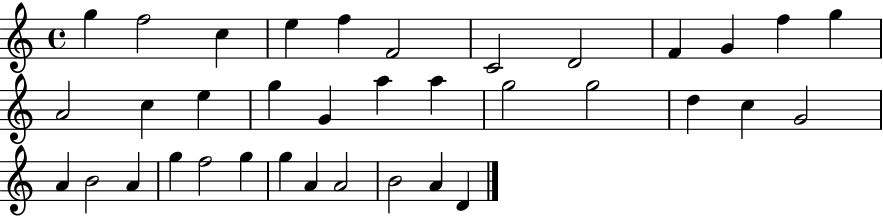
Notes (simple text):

G5/q F5/h C5/q E5/q F5/q F4/h C4/h D4/h F4/q G4/q F5/q G5/q A4/h C5/q E5/q G5/q G4/q A5/q A5/q G5/h G5/h D5/q C5/q G4/h A4/q B4/h A4/q G5/q F5/h G5/q G5/q A4/q A4/h B4/h A4/q D4/q